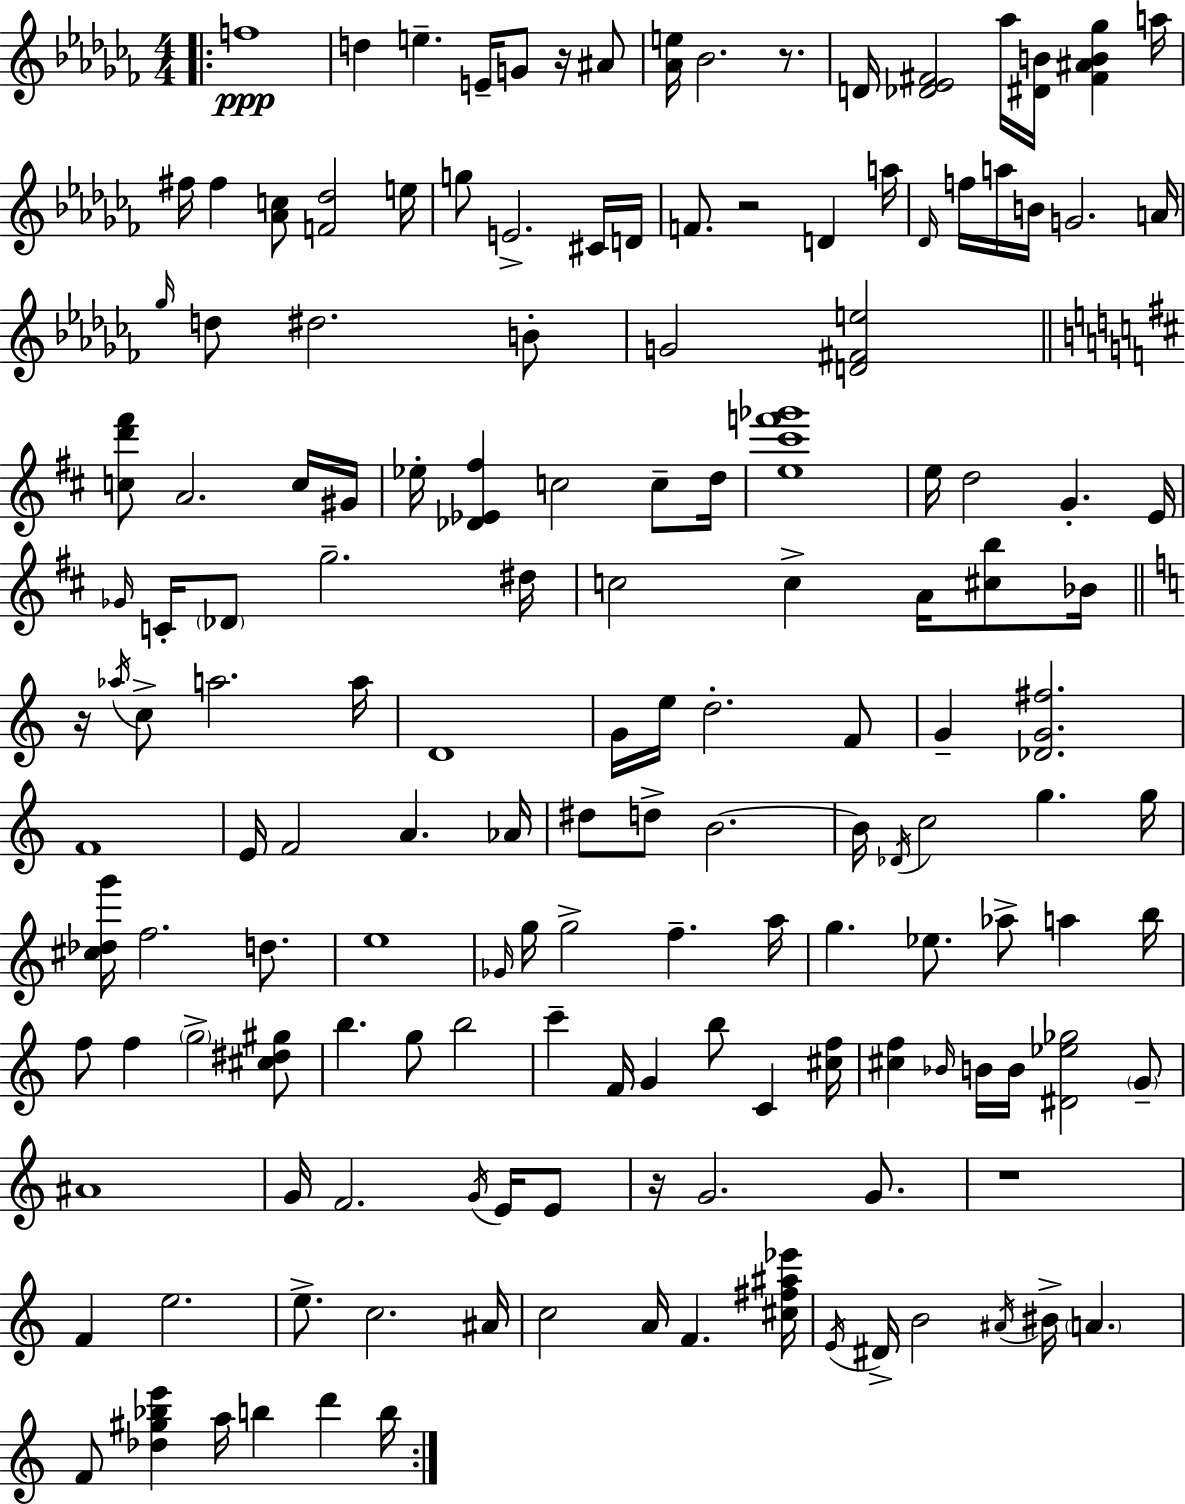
X:1
T:
M:4/4
L:1/8
K:Abm
|: !ppp!=f8 | =d2 !tenuto!=e3 !tenuto!=E/2 =G z/2 ^A | [A=e]/2 B6 z3/2 | =D/2 [_DE^F]4 a/2 [^D=B]/2 [^F^A=Bg]2 =a/2 |
^f/2 ^f2 [A=c] [=Fd]4 =e/2 | =g !accent!=E6 ^C/2 =D/2 | =F3/2 z4 =D2 =a/2 | {D/2} =f/2 =a/2 =B/2 =G6 =A/2 |
{g/2} =d ^d6 .=B | =G4 [=D^F=e]4 ||
K:D
[=cd'f'] A6 =c/2 ^G/2 | ._e/2 [_D_Ef]2 =c4 !tenuto!=c =d/2 | [ec'=f'_g']8 | e/2 d4 .G3 E/2 |
{_G/2} .=C/2 _D !tenuto!=g6 ^d/2 | =c4 !accent!=c2 A/2 [^cb] _B/2 ||
K:Am
z/2 {/_a/2} !accent!c =a6 =a/2 | D8 | G/2 e/2 .d6 F | !tenuto!G2 [_DG^f]6 |
F8 | E/2 F4 A3 _A/2 | ^d !accent!=d B6- | B/2 {/_D/2} c4 g3 g/2 |
[^c_dg']/2 f6 =d3/2 | e8 | {_G/2} =g/2 !accent!=g4 !tenuto!f3 a/2 | g3 _e3/2 !accent!_a =a2 b/2 |
f f2 !accent!g4 [^c^d^g] | b3 g b4 | !tenuto!c'2 F/2 G2 b C2 [^cf]/2 | [^cf]2 {_B/2} =B/2 =B/2 [^D_e_g]4 !tenuto!=G |
^A8 | G/2 F6 {/G/2} E/2 E | z/2 G6 G3/2 | z8 |
F2 e6 | !accent!e3/2 c6 ^A/2 | c4 A/2 F3 [^c^f^a_e']/2 | {/E/2} !accent!^D/2 B4 {/^A/2} !accent!^B/2 =A3 |
F [_d^g_be']2 a/2 =b2 =d'2 =b/2 :|